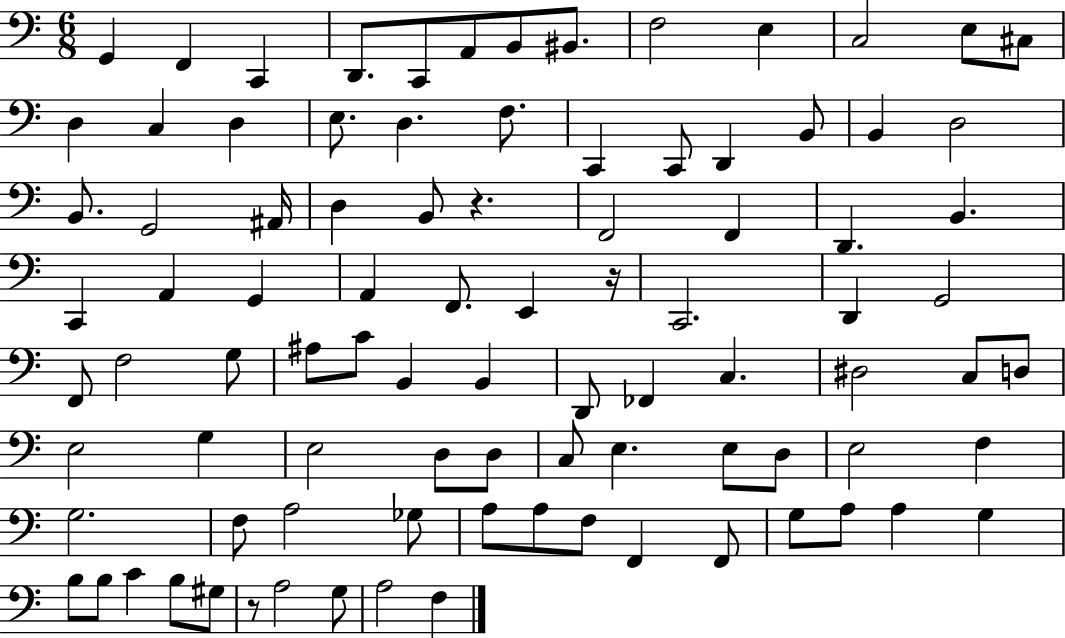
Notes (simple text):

G2/q F2/q C2/q D2/e. C2/e A2/e B2/e B#2/e. F3/h E3/q C3/h E3/e C#3/e D3/q C3/q D3/q E3/e. D3/q. F3/e. C2/q C2/e D2/q B2/e B2/q D3/h B2/e. G2/h A#2/s D3/q B2/e R/q. F2/h F2/q D2/q. B2/q. C2/q A2/q G2/q A2/q F2/e. E2/q R/s C2/h. D2/q G2/h F2/e F3/h G3/e A#3/e C4/e B2/q B2/q D2/e Fb2/q C3/q. D#3/h C3/e D3/e E3/h G3/q E3/h D3/e D3/e C3/e E3/q. E3/e D3/e E3/h F3/q G3/h. F3/e A3/h Gb3/e A3/e A3/e F3/e F2/q F2/e G3/e A3/e A3/q G3/q B3/e B3/e C4/q B3/e G#3/e R/e A3/h G3/e A3/h F3/q